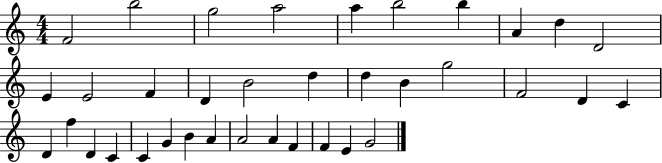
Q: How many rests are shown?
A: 0